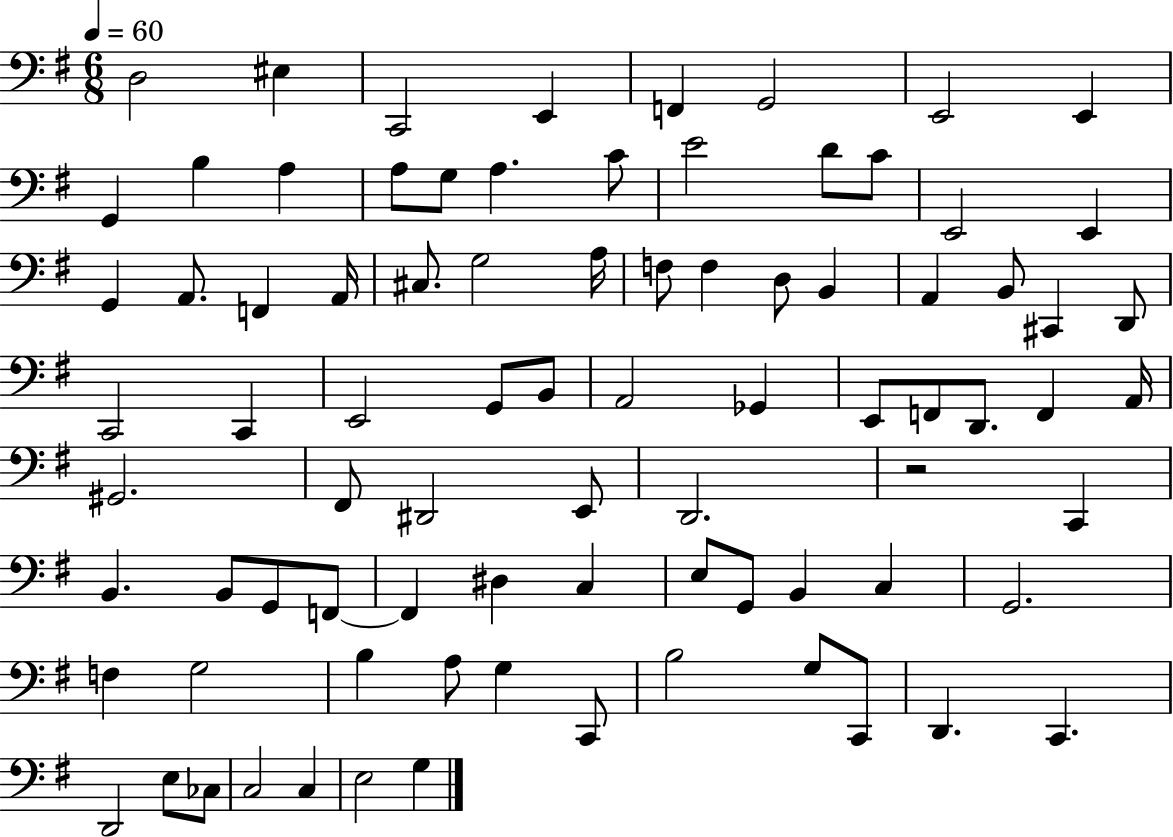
X:1
T:
M:6/8
L:1/8
Q:1/4=60
K:G clef=bass
D,4 ^E,2 | C,,4 E,,2 | =F,,2 G,,4 | E,,4 E,,2 |
G,,2 B,2 A,2 | A, G, A,3 C | E4 D C | E,,4 E,,2 |
G,,2 A,,3/2 =F,,2 A,,/2 | ^C,3/2 G,4 A,/2 | =F, =F,2 D, B,,2 | A,,2 B,, ^C,,2 D,, |
C,,4 C,,2 | E,,4 G,, B,, | A,,4 _G,,2 | E,, =F,, D,,3/2 =F,,2 A,,/2 |
^G,,6 | F,, ^D,,4 E,, | D,,6 | z4 C,,2 |
B,,3 B,, G,, =F,,- | =F,,2 ^D,2 C,2 | E, G,, B,,2 C,2 | G,,6 |
=F,2 G,4 | B,2 A, G,2 C,, | B,4 G, C,, | D,,3 C,,3 |
D,,4 E, _C, | C,4 C,2 | E,4 G,2 |]